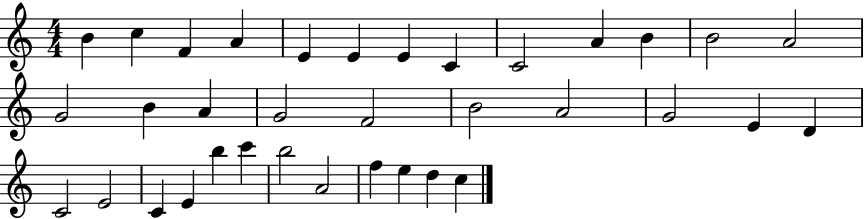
B4/q C5/q F4/q A4/q E4/q E4/q E4/q C4/q C4/h A4/q B4/q B4/h A4/h G4/h B4/q A4/q G4/h F4/h B4/h A4/h G4/h E4/q D4/q C4/h E4/h C4/q E4/q B5/q C6/q B5/h A4/h F5/q E5/q D5/q C5/q